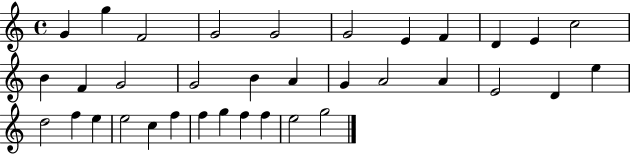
X:1
T:
M:C
L:1/8
K:C
G2 g2 F4 | G4 G4 | G4 E2 F2 | D2 E2 c4 |
B2 F2 G4 | G4 B2 A2 | G2 A4 A2 | E4 D2 e2 |
d4 f2 e2 | e4 c2 f2 | f2 g2 f2 f2 | e4 g4 |]